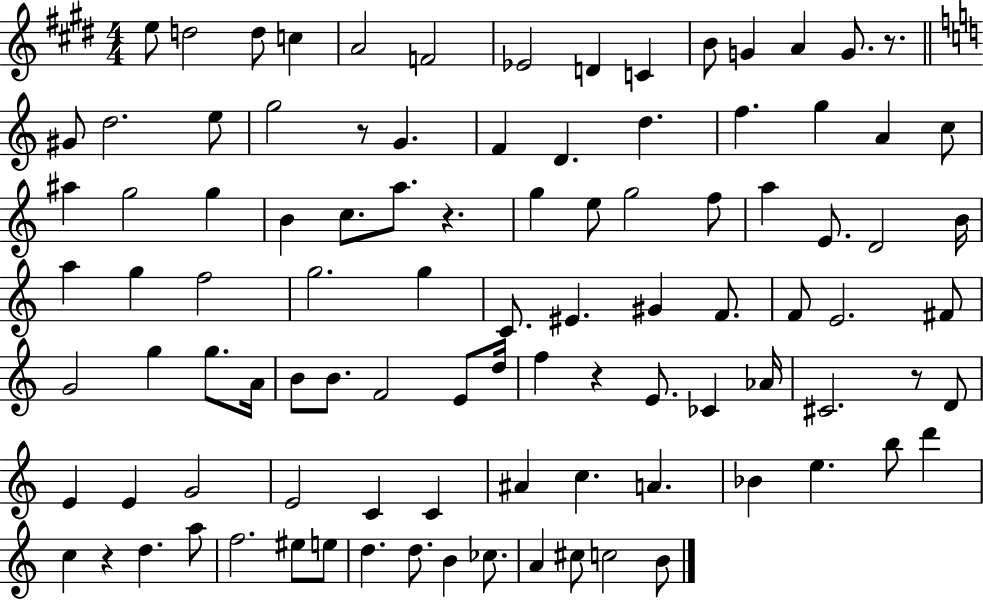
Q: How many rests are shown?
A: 6